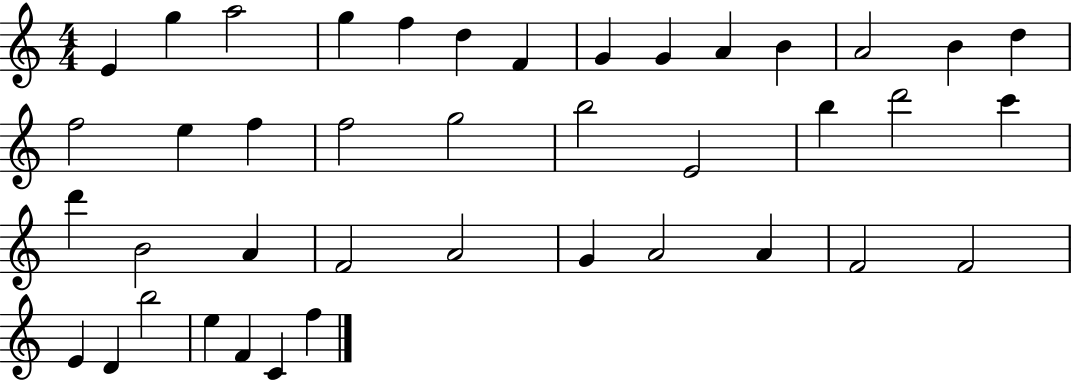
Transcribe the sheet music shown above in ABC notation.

X:1
T:
M:4/4
L:1/8
K:C
E2 g2 a4 | g2 f2 d2 F2 | G2 G2 A2 B2 | A4 B2 d2 |
f4 e2 f2 | f4 g4 | b4 E4 | b2 d'4 c'2 |
d'2 B4 A2 | F4 A4 | G2 A4 A2 | F4 F4 |
E2 D2 b4 | e2 F2 C2 f2 |]